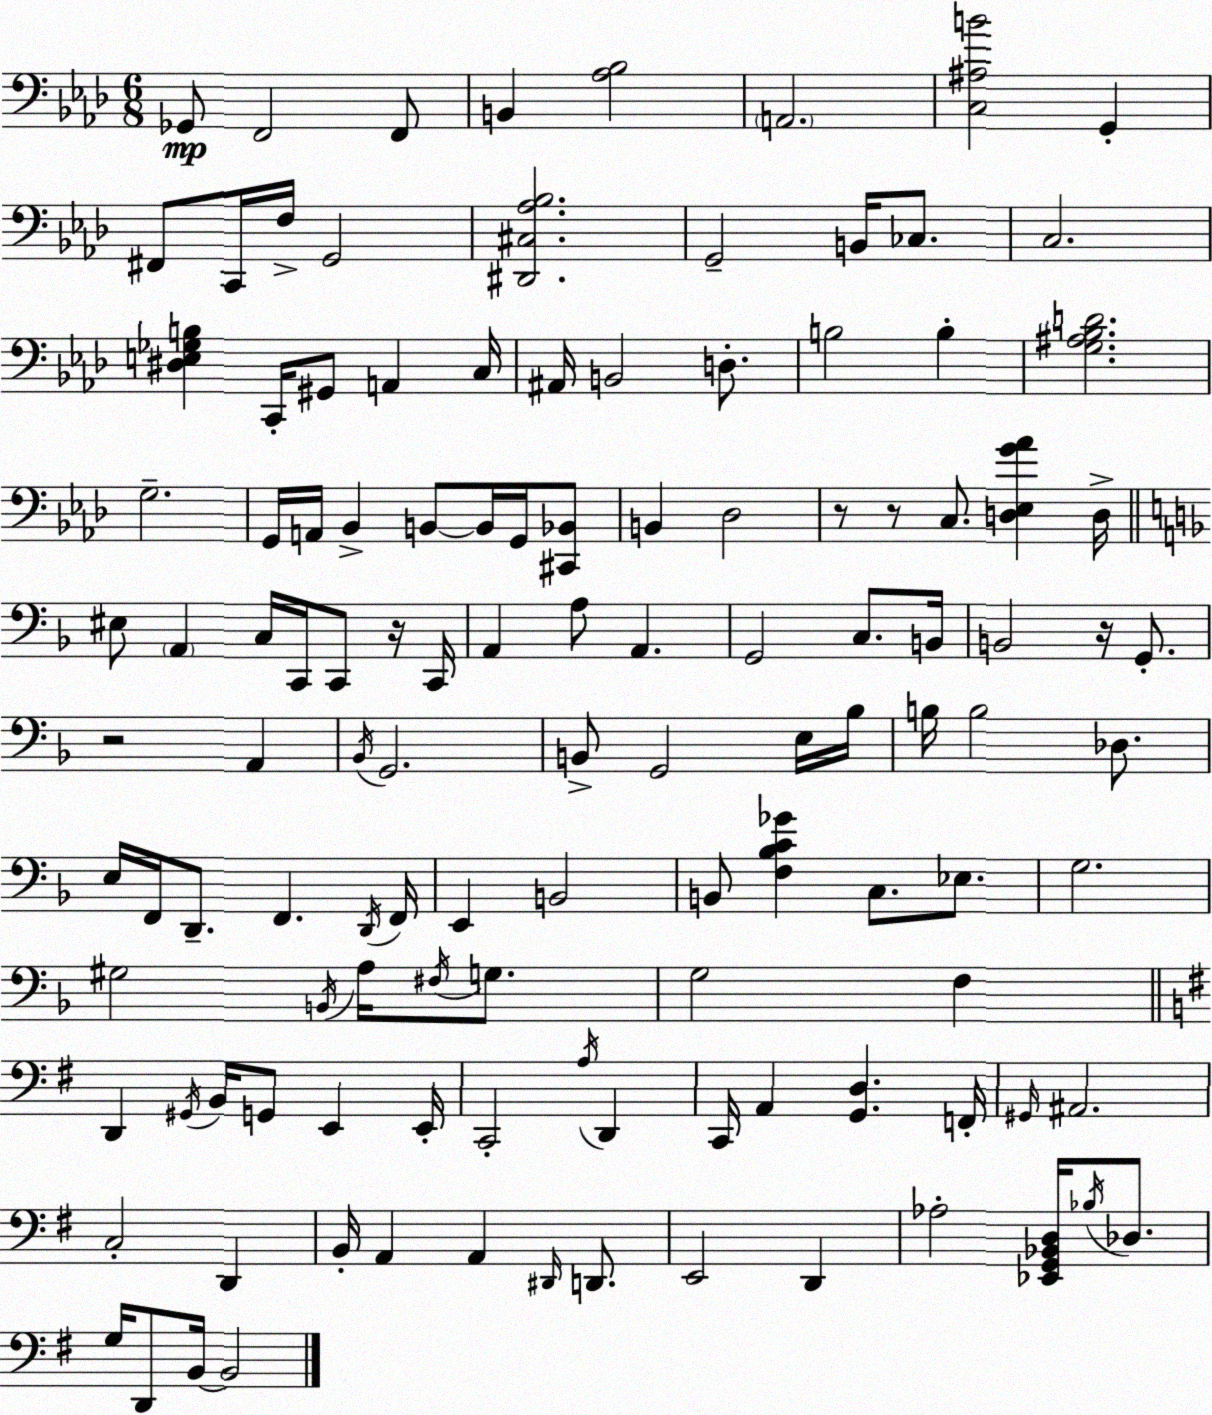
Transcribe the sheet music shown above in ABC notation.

X:1
T:
M:6/8
L:1/8
K:Ab clef=bass
!mp!_G,, F,,4 F,, | =B,,2 [A,_B,]4 | =A,,6 | [C,^A,=B]4 .G,,2 |
^F,, C,,/2 !accent!=F,/2 G,,4 | [^D,,^C,A,B,]6 | !tenuto!G,,4 =B,,/2 _C,3/2 | C,6 |
[^D,=E,_G,=B,]2 .C,,/2 ^G,, =A,,2 C,/2 | ^A,,/2 =B,,4 .=D,3/2 | =B,4 .=B,2 | [G,^A,B,=D]6 |
!tenuto!G,6 | G,,/2 =A,,/2 !accent!B,,2 =B,,- =B,,/2 G,,/2 [^C,,_B,,] | =B,,2 D,4 | z z C,3/2 [=D,E,GA]2 !accent!=D,/2 ||
K:F clef=bass
^E, A,,2 C,/2 C,,/2 C,, z/2 C,,/2 | A,,2 A, A,,3 | G,,4 C,3/2 =B,,/2 | =B,,4 z/2 .G,,3/2 |
z4 A,,2 | {/B,,/2} G,,6 | !accent!=B,, G,,4 E,/2 _B,/2 | =B,/2 =B,4 _D,3/2 |
E,/2 F,,/2 !tenuto!D,,3/2 F,,3 {/D,,/2} F,,/2 | E,,2 =B,,4 | =B,, [F,_B,C_G]2 C,3/2 _E,3/2 | G,6 |
^G,4 {/=B,,/2} A,/2 {/^F,/2} =G,3/2 | G,4 F,2 ||
K:G clef=bass
D,,2 {/^G,,/2} B,,/2 =G,, E,,2 .E,,/2 | .C,,4 {/A,/2} D,,2 | C,,/2 A,,2 [G,,D,]3 .=F,,/2 | {^G,,/2} ^A,,6 |
.C,4 D,,2 | .B,,/2 A,,2 A,,2 {^D,,/2} =D,,3/2 | E,,4 D,,2 | ._A,4 [_E,,G,,_B,,D,]/2 {/_B,/2} _D,3/2 |
G,/2 D,, B,,/2- B,,4 |]